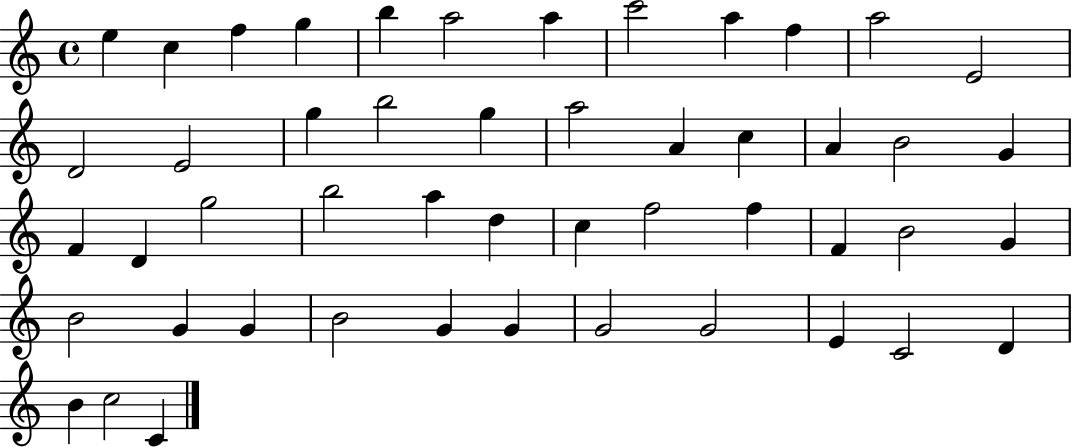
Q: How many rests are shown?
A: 0